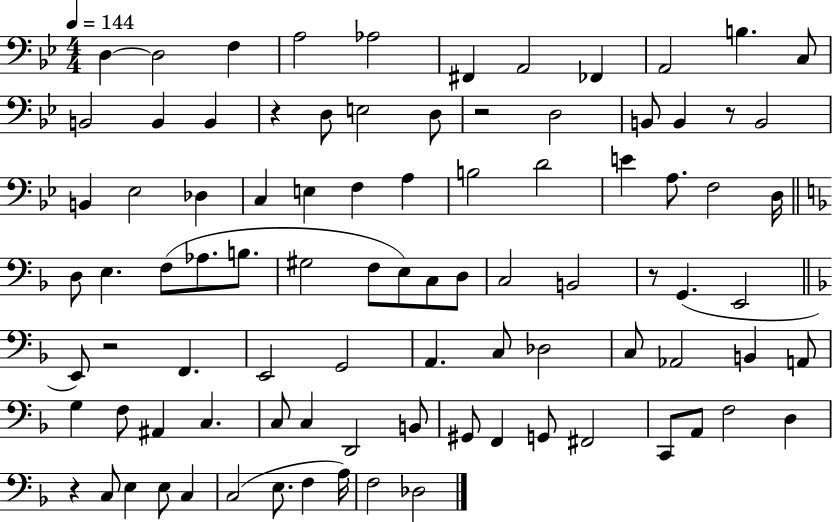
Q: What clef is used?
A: bass